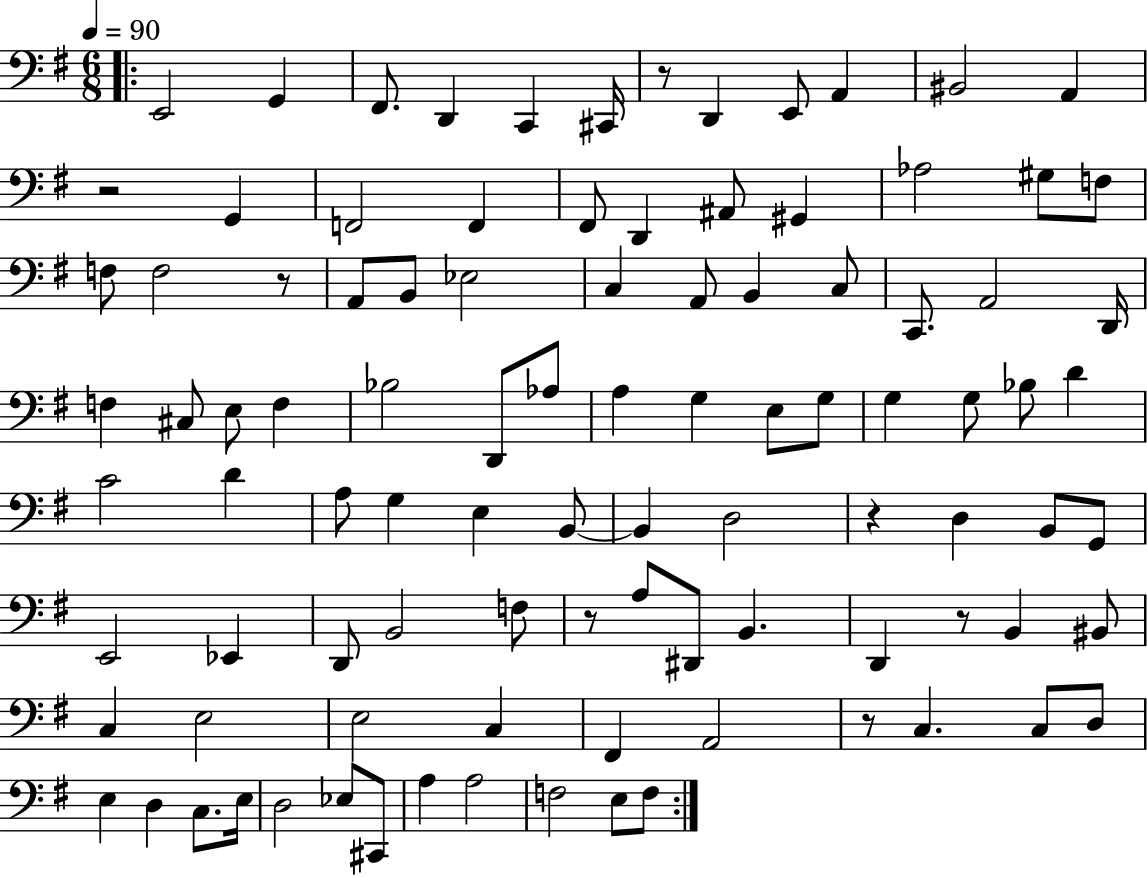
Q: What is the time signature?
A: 6/8